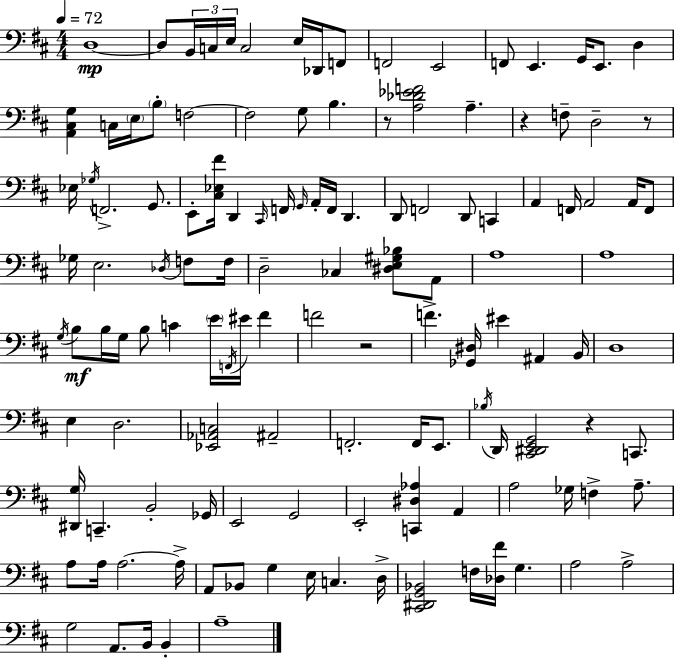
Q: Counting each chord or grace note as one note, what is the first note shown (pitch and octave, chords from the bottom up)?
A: D3